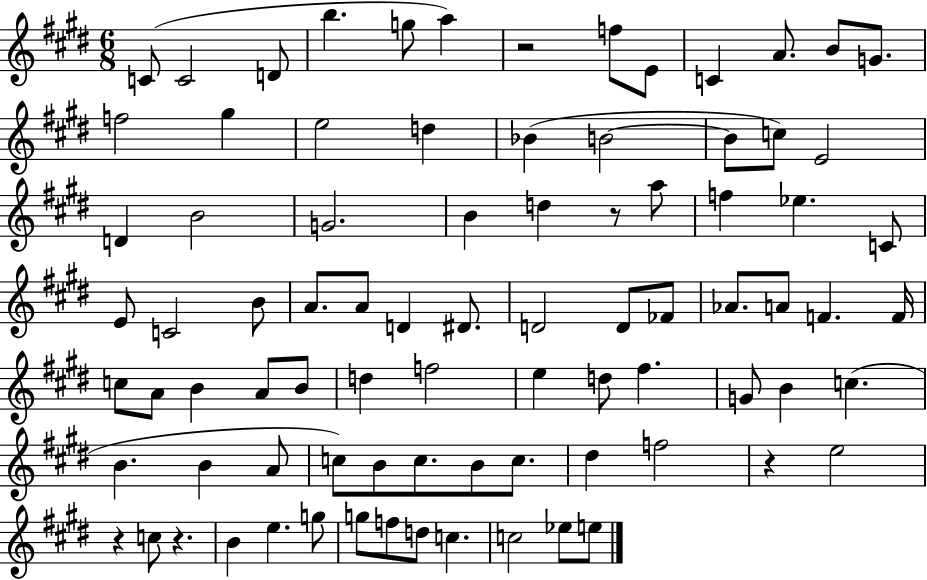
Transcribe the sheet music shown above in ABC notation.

X:1
T:
M:6/8
L:1/8
K:E
(=C =C4 =D | b3 =g a2) | z4 =f E | =C2 A3/2 B =G3/2 |
=f4 g2 | e4 =d2 | (_B2 =B4- | B =c) E4 |
=D2 B4 | =G6 | B2 =d2 z a | =f2 _e3 =C |
E =C4 B | A3/2 A =D2 ^D3/2 | =D4 =D _F | _A3/2 =A =F3 =F/2 |
=c A B2 A B | =d2 =f4 | e2 =d f3 | =G B2 (=c3 |
B3 B2 A | =c) B =c3/2 B =c3/2 | d2 =f4 | z2 e4 |
z2 =c z3 | B2 e3 =g | =g =f =d =c3 | =c4 _e =e |]